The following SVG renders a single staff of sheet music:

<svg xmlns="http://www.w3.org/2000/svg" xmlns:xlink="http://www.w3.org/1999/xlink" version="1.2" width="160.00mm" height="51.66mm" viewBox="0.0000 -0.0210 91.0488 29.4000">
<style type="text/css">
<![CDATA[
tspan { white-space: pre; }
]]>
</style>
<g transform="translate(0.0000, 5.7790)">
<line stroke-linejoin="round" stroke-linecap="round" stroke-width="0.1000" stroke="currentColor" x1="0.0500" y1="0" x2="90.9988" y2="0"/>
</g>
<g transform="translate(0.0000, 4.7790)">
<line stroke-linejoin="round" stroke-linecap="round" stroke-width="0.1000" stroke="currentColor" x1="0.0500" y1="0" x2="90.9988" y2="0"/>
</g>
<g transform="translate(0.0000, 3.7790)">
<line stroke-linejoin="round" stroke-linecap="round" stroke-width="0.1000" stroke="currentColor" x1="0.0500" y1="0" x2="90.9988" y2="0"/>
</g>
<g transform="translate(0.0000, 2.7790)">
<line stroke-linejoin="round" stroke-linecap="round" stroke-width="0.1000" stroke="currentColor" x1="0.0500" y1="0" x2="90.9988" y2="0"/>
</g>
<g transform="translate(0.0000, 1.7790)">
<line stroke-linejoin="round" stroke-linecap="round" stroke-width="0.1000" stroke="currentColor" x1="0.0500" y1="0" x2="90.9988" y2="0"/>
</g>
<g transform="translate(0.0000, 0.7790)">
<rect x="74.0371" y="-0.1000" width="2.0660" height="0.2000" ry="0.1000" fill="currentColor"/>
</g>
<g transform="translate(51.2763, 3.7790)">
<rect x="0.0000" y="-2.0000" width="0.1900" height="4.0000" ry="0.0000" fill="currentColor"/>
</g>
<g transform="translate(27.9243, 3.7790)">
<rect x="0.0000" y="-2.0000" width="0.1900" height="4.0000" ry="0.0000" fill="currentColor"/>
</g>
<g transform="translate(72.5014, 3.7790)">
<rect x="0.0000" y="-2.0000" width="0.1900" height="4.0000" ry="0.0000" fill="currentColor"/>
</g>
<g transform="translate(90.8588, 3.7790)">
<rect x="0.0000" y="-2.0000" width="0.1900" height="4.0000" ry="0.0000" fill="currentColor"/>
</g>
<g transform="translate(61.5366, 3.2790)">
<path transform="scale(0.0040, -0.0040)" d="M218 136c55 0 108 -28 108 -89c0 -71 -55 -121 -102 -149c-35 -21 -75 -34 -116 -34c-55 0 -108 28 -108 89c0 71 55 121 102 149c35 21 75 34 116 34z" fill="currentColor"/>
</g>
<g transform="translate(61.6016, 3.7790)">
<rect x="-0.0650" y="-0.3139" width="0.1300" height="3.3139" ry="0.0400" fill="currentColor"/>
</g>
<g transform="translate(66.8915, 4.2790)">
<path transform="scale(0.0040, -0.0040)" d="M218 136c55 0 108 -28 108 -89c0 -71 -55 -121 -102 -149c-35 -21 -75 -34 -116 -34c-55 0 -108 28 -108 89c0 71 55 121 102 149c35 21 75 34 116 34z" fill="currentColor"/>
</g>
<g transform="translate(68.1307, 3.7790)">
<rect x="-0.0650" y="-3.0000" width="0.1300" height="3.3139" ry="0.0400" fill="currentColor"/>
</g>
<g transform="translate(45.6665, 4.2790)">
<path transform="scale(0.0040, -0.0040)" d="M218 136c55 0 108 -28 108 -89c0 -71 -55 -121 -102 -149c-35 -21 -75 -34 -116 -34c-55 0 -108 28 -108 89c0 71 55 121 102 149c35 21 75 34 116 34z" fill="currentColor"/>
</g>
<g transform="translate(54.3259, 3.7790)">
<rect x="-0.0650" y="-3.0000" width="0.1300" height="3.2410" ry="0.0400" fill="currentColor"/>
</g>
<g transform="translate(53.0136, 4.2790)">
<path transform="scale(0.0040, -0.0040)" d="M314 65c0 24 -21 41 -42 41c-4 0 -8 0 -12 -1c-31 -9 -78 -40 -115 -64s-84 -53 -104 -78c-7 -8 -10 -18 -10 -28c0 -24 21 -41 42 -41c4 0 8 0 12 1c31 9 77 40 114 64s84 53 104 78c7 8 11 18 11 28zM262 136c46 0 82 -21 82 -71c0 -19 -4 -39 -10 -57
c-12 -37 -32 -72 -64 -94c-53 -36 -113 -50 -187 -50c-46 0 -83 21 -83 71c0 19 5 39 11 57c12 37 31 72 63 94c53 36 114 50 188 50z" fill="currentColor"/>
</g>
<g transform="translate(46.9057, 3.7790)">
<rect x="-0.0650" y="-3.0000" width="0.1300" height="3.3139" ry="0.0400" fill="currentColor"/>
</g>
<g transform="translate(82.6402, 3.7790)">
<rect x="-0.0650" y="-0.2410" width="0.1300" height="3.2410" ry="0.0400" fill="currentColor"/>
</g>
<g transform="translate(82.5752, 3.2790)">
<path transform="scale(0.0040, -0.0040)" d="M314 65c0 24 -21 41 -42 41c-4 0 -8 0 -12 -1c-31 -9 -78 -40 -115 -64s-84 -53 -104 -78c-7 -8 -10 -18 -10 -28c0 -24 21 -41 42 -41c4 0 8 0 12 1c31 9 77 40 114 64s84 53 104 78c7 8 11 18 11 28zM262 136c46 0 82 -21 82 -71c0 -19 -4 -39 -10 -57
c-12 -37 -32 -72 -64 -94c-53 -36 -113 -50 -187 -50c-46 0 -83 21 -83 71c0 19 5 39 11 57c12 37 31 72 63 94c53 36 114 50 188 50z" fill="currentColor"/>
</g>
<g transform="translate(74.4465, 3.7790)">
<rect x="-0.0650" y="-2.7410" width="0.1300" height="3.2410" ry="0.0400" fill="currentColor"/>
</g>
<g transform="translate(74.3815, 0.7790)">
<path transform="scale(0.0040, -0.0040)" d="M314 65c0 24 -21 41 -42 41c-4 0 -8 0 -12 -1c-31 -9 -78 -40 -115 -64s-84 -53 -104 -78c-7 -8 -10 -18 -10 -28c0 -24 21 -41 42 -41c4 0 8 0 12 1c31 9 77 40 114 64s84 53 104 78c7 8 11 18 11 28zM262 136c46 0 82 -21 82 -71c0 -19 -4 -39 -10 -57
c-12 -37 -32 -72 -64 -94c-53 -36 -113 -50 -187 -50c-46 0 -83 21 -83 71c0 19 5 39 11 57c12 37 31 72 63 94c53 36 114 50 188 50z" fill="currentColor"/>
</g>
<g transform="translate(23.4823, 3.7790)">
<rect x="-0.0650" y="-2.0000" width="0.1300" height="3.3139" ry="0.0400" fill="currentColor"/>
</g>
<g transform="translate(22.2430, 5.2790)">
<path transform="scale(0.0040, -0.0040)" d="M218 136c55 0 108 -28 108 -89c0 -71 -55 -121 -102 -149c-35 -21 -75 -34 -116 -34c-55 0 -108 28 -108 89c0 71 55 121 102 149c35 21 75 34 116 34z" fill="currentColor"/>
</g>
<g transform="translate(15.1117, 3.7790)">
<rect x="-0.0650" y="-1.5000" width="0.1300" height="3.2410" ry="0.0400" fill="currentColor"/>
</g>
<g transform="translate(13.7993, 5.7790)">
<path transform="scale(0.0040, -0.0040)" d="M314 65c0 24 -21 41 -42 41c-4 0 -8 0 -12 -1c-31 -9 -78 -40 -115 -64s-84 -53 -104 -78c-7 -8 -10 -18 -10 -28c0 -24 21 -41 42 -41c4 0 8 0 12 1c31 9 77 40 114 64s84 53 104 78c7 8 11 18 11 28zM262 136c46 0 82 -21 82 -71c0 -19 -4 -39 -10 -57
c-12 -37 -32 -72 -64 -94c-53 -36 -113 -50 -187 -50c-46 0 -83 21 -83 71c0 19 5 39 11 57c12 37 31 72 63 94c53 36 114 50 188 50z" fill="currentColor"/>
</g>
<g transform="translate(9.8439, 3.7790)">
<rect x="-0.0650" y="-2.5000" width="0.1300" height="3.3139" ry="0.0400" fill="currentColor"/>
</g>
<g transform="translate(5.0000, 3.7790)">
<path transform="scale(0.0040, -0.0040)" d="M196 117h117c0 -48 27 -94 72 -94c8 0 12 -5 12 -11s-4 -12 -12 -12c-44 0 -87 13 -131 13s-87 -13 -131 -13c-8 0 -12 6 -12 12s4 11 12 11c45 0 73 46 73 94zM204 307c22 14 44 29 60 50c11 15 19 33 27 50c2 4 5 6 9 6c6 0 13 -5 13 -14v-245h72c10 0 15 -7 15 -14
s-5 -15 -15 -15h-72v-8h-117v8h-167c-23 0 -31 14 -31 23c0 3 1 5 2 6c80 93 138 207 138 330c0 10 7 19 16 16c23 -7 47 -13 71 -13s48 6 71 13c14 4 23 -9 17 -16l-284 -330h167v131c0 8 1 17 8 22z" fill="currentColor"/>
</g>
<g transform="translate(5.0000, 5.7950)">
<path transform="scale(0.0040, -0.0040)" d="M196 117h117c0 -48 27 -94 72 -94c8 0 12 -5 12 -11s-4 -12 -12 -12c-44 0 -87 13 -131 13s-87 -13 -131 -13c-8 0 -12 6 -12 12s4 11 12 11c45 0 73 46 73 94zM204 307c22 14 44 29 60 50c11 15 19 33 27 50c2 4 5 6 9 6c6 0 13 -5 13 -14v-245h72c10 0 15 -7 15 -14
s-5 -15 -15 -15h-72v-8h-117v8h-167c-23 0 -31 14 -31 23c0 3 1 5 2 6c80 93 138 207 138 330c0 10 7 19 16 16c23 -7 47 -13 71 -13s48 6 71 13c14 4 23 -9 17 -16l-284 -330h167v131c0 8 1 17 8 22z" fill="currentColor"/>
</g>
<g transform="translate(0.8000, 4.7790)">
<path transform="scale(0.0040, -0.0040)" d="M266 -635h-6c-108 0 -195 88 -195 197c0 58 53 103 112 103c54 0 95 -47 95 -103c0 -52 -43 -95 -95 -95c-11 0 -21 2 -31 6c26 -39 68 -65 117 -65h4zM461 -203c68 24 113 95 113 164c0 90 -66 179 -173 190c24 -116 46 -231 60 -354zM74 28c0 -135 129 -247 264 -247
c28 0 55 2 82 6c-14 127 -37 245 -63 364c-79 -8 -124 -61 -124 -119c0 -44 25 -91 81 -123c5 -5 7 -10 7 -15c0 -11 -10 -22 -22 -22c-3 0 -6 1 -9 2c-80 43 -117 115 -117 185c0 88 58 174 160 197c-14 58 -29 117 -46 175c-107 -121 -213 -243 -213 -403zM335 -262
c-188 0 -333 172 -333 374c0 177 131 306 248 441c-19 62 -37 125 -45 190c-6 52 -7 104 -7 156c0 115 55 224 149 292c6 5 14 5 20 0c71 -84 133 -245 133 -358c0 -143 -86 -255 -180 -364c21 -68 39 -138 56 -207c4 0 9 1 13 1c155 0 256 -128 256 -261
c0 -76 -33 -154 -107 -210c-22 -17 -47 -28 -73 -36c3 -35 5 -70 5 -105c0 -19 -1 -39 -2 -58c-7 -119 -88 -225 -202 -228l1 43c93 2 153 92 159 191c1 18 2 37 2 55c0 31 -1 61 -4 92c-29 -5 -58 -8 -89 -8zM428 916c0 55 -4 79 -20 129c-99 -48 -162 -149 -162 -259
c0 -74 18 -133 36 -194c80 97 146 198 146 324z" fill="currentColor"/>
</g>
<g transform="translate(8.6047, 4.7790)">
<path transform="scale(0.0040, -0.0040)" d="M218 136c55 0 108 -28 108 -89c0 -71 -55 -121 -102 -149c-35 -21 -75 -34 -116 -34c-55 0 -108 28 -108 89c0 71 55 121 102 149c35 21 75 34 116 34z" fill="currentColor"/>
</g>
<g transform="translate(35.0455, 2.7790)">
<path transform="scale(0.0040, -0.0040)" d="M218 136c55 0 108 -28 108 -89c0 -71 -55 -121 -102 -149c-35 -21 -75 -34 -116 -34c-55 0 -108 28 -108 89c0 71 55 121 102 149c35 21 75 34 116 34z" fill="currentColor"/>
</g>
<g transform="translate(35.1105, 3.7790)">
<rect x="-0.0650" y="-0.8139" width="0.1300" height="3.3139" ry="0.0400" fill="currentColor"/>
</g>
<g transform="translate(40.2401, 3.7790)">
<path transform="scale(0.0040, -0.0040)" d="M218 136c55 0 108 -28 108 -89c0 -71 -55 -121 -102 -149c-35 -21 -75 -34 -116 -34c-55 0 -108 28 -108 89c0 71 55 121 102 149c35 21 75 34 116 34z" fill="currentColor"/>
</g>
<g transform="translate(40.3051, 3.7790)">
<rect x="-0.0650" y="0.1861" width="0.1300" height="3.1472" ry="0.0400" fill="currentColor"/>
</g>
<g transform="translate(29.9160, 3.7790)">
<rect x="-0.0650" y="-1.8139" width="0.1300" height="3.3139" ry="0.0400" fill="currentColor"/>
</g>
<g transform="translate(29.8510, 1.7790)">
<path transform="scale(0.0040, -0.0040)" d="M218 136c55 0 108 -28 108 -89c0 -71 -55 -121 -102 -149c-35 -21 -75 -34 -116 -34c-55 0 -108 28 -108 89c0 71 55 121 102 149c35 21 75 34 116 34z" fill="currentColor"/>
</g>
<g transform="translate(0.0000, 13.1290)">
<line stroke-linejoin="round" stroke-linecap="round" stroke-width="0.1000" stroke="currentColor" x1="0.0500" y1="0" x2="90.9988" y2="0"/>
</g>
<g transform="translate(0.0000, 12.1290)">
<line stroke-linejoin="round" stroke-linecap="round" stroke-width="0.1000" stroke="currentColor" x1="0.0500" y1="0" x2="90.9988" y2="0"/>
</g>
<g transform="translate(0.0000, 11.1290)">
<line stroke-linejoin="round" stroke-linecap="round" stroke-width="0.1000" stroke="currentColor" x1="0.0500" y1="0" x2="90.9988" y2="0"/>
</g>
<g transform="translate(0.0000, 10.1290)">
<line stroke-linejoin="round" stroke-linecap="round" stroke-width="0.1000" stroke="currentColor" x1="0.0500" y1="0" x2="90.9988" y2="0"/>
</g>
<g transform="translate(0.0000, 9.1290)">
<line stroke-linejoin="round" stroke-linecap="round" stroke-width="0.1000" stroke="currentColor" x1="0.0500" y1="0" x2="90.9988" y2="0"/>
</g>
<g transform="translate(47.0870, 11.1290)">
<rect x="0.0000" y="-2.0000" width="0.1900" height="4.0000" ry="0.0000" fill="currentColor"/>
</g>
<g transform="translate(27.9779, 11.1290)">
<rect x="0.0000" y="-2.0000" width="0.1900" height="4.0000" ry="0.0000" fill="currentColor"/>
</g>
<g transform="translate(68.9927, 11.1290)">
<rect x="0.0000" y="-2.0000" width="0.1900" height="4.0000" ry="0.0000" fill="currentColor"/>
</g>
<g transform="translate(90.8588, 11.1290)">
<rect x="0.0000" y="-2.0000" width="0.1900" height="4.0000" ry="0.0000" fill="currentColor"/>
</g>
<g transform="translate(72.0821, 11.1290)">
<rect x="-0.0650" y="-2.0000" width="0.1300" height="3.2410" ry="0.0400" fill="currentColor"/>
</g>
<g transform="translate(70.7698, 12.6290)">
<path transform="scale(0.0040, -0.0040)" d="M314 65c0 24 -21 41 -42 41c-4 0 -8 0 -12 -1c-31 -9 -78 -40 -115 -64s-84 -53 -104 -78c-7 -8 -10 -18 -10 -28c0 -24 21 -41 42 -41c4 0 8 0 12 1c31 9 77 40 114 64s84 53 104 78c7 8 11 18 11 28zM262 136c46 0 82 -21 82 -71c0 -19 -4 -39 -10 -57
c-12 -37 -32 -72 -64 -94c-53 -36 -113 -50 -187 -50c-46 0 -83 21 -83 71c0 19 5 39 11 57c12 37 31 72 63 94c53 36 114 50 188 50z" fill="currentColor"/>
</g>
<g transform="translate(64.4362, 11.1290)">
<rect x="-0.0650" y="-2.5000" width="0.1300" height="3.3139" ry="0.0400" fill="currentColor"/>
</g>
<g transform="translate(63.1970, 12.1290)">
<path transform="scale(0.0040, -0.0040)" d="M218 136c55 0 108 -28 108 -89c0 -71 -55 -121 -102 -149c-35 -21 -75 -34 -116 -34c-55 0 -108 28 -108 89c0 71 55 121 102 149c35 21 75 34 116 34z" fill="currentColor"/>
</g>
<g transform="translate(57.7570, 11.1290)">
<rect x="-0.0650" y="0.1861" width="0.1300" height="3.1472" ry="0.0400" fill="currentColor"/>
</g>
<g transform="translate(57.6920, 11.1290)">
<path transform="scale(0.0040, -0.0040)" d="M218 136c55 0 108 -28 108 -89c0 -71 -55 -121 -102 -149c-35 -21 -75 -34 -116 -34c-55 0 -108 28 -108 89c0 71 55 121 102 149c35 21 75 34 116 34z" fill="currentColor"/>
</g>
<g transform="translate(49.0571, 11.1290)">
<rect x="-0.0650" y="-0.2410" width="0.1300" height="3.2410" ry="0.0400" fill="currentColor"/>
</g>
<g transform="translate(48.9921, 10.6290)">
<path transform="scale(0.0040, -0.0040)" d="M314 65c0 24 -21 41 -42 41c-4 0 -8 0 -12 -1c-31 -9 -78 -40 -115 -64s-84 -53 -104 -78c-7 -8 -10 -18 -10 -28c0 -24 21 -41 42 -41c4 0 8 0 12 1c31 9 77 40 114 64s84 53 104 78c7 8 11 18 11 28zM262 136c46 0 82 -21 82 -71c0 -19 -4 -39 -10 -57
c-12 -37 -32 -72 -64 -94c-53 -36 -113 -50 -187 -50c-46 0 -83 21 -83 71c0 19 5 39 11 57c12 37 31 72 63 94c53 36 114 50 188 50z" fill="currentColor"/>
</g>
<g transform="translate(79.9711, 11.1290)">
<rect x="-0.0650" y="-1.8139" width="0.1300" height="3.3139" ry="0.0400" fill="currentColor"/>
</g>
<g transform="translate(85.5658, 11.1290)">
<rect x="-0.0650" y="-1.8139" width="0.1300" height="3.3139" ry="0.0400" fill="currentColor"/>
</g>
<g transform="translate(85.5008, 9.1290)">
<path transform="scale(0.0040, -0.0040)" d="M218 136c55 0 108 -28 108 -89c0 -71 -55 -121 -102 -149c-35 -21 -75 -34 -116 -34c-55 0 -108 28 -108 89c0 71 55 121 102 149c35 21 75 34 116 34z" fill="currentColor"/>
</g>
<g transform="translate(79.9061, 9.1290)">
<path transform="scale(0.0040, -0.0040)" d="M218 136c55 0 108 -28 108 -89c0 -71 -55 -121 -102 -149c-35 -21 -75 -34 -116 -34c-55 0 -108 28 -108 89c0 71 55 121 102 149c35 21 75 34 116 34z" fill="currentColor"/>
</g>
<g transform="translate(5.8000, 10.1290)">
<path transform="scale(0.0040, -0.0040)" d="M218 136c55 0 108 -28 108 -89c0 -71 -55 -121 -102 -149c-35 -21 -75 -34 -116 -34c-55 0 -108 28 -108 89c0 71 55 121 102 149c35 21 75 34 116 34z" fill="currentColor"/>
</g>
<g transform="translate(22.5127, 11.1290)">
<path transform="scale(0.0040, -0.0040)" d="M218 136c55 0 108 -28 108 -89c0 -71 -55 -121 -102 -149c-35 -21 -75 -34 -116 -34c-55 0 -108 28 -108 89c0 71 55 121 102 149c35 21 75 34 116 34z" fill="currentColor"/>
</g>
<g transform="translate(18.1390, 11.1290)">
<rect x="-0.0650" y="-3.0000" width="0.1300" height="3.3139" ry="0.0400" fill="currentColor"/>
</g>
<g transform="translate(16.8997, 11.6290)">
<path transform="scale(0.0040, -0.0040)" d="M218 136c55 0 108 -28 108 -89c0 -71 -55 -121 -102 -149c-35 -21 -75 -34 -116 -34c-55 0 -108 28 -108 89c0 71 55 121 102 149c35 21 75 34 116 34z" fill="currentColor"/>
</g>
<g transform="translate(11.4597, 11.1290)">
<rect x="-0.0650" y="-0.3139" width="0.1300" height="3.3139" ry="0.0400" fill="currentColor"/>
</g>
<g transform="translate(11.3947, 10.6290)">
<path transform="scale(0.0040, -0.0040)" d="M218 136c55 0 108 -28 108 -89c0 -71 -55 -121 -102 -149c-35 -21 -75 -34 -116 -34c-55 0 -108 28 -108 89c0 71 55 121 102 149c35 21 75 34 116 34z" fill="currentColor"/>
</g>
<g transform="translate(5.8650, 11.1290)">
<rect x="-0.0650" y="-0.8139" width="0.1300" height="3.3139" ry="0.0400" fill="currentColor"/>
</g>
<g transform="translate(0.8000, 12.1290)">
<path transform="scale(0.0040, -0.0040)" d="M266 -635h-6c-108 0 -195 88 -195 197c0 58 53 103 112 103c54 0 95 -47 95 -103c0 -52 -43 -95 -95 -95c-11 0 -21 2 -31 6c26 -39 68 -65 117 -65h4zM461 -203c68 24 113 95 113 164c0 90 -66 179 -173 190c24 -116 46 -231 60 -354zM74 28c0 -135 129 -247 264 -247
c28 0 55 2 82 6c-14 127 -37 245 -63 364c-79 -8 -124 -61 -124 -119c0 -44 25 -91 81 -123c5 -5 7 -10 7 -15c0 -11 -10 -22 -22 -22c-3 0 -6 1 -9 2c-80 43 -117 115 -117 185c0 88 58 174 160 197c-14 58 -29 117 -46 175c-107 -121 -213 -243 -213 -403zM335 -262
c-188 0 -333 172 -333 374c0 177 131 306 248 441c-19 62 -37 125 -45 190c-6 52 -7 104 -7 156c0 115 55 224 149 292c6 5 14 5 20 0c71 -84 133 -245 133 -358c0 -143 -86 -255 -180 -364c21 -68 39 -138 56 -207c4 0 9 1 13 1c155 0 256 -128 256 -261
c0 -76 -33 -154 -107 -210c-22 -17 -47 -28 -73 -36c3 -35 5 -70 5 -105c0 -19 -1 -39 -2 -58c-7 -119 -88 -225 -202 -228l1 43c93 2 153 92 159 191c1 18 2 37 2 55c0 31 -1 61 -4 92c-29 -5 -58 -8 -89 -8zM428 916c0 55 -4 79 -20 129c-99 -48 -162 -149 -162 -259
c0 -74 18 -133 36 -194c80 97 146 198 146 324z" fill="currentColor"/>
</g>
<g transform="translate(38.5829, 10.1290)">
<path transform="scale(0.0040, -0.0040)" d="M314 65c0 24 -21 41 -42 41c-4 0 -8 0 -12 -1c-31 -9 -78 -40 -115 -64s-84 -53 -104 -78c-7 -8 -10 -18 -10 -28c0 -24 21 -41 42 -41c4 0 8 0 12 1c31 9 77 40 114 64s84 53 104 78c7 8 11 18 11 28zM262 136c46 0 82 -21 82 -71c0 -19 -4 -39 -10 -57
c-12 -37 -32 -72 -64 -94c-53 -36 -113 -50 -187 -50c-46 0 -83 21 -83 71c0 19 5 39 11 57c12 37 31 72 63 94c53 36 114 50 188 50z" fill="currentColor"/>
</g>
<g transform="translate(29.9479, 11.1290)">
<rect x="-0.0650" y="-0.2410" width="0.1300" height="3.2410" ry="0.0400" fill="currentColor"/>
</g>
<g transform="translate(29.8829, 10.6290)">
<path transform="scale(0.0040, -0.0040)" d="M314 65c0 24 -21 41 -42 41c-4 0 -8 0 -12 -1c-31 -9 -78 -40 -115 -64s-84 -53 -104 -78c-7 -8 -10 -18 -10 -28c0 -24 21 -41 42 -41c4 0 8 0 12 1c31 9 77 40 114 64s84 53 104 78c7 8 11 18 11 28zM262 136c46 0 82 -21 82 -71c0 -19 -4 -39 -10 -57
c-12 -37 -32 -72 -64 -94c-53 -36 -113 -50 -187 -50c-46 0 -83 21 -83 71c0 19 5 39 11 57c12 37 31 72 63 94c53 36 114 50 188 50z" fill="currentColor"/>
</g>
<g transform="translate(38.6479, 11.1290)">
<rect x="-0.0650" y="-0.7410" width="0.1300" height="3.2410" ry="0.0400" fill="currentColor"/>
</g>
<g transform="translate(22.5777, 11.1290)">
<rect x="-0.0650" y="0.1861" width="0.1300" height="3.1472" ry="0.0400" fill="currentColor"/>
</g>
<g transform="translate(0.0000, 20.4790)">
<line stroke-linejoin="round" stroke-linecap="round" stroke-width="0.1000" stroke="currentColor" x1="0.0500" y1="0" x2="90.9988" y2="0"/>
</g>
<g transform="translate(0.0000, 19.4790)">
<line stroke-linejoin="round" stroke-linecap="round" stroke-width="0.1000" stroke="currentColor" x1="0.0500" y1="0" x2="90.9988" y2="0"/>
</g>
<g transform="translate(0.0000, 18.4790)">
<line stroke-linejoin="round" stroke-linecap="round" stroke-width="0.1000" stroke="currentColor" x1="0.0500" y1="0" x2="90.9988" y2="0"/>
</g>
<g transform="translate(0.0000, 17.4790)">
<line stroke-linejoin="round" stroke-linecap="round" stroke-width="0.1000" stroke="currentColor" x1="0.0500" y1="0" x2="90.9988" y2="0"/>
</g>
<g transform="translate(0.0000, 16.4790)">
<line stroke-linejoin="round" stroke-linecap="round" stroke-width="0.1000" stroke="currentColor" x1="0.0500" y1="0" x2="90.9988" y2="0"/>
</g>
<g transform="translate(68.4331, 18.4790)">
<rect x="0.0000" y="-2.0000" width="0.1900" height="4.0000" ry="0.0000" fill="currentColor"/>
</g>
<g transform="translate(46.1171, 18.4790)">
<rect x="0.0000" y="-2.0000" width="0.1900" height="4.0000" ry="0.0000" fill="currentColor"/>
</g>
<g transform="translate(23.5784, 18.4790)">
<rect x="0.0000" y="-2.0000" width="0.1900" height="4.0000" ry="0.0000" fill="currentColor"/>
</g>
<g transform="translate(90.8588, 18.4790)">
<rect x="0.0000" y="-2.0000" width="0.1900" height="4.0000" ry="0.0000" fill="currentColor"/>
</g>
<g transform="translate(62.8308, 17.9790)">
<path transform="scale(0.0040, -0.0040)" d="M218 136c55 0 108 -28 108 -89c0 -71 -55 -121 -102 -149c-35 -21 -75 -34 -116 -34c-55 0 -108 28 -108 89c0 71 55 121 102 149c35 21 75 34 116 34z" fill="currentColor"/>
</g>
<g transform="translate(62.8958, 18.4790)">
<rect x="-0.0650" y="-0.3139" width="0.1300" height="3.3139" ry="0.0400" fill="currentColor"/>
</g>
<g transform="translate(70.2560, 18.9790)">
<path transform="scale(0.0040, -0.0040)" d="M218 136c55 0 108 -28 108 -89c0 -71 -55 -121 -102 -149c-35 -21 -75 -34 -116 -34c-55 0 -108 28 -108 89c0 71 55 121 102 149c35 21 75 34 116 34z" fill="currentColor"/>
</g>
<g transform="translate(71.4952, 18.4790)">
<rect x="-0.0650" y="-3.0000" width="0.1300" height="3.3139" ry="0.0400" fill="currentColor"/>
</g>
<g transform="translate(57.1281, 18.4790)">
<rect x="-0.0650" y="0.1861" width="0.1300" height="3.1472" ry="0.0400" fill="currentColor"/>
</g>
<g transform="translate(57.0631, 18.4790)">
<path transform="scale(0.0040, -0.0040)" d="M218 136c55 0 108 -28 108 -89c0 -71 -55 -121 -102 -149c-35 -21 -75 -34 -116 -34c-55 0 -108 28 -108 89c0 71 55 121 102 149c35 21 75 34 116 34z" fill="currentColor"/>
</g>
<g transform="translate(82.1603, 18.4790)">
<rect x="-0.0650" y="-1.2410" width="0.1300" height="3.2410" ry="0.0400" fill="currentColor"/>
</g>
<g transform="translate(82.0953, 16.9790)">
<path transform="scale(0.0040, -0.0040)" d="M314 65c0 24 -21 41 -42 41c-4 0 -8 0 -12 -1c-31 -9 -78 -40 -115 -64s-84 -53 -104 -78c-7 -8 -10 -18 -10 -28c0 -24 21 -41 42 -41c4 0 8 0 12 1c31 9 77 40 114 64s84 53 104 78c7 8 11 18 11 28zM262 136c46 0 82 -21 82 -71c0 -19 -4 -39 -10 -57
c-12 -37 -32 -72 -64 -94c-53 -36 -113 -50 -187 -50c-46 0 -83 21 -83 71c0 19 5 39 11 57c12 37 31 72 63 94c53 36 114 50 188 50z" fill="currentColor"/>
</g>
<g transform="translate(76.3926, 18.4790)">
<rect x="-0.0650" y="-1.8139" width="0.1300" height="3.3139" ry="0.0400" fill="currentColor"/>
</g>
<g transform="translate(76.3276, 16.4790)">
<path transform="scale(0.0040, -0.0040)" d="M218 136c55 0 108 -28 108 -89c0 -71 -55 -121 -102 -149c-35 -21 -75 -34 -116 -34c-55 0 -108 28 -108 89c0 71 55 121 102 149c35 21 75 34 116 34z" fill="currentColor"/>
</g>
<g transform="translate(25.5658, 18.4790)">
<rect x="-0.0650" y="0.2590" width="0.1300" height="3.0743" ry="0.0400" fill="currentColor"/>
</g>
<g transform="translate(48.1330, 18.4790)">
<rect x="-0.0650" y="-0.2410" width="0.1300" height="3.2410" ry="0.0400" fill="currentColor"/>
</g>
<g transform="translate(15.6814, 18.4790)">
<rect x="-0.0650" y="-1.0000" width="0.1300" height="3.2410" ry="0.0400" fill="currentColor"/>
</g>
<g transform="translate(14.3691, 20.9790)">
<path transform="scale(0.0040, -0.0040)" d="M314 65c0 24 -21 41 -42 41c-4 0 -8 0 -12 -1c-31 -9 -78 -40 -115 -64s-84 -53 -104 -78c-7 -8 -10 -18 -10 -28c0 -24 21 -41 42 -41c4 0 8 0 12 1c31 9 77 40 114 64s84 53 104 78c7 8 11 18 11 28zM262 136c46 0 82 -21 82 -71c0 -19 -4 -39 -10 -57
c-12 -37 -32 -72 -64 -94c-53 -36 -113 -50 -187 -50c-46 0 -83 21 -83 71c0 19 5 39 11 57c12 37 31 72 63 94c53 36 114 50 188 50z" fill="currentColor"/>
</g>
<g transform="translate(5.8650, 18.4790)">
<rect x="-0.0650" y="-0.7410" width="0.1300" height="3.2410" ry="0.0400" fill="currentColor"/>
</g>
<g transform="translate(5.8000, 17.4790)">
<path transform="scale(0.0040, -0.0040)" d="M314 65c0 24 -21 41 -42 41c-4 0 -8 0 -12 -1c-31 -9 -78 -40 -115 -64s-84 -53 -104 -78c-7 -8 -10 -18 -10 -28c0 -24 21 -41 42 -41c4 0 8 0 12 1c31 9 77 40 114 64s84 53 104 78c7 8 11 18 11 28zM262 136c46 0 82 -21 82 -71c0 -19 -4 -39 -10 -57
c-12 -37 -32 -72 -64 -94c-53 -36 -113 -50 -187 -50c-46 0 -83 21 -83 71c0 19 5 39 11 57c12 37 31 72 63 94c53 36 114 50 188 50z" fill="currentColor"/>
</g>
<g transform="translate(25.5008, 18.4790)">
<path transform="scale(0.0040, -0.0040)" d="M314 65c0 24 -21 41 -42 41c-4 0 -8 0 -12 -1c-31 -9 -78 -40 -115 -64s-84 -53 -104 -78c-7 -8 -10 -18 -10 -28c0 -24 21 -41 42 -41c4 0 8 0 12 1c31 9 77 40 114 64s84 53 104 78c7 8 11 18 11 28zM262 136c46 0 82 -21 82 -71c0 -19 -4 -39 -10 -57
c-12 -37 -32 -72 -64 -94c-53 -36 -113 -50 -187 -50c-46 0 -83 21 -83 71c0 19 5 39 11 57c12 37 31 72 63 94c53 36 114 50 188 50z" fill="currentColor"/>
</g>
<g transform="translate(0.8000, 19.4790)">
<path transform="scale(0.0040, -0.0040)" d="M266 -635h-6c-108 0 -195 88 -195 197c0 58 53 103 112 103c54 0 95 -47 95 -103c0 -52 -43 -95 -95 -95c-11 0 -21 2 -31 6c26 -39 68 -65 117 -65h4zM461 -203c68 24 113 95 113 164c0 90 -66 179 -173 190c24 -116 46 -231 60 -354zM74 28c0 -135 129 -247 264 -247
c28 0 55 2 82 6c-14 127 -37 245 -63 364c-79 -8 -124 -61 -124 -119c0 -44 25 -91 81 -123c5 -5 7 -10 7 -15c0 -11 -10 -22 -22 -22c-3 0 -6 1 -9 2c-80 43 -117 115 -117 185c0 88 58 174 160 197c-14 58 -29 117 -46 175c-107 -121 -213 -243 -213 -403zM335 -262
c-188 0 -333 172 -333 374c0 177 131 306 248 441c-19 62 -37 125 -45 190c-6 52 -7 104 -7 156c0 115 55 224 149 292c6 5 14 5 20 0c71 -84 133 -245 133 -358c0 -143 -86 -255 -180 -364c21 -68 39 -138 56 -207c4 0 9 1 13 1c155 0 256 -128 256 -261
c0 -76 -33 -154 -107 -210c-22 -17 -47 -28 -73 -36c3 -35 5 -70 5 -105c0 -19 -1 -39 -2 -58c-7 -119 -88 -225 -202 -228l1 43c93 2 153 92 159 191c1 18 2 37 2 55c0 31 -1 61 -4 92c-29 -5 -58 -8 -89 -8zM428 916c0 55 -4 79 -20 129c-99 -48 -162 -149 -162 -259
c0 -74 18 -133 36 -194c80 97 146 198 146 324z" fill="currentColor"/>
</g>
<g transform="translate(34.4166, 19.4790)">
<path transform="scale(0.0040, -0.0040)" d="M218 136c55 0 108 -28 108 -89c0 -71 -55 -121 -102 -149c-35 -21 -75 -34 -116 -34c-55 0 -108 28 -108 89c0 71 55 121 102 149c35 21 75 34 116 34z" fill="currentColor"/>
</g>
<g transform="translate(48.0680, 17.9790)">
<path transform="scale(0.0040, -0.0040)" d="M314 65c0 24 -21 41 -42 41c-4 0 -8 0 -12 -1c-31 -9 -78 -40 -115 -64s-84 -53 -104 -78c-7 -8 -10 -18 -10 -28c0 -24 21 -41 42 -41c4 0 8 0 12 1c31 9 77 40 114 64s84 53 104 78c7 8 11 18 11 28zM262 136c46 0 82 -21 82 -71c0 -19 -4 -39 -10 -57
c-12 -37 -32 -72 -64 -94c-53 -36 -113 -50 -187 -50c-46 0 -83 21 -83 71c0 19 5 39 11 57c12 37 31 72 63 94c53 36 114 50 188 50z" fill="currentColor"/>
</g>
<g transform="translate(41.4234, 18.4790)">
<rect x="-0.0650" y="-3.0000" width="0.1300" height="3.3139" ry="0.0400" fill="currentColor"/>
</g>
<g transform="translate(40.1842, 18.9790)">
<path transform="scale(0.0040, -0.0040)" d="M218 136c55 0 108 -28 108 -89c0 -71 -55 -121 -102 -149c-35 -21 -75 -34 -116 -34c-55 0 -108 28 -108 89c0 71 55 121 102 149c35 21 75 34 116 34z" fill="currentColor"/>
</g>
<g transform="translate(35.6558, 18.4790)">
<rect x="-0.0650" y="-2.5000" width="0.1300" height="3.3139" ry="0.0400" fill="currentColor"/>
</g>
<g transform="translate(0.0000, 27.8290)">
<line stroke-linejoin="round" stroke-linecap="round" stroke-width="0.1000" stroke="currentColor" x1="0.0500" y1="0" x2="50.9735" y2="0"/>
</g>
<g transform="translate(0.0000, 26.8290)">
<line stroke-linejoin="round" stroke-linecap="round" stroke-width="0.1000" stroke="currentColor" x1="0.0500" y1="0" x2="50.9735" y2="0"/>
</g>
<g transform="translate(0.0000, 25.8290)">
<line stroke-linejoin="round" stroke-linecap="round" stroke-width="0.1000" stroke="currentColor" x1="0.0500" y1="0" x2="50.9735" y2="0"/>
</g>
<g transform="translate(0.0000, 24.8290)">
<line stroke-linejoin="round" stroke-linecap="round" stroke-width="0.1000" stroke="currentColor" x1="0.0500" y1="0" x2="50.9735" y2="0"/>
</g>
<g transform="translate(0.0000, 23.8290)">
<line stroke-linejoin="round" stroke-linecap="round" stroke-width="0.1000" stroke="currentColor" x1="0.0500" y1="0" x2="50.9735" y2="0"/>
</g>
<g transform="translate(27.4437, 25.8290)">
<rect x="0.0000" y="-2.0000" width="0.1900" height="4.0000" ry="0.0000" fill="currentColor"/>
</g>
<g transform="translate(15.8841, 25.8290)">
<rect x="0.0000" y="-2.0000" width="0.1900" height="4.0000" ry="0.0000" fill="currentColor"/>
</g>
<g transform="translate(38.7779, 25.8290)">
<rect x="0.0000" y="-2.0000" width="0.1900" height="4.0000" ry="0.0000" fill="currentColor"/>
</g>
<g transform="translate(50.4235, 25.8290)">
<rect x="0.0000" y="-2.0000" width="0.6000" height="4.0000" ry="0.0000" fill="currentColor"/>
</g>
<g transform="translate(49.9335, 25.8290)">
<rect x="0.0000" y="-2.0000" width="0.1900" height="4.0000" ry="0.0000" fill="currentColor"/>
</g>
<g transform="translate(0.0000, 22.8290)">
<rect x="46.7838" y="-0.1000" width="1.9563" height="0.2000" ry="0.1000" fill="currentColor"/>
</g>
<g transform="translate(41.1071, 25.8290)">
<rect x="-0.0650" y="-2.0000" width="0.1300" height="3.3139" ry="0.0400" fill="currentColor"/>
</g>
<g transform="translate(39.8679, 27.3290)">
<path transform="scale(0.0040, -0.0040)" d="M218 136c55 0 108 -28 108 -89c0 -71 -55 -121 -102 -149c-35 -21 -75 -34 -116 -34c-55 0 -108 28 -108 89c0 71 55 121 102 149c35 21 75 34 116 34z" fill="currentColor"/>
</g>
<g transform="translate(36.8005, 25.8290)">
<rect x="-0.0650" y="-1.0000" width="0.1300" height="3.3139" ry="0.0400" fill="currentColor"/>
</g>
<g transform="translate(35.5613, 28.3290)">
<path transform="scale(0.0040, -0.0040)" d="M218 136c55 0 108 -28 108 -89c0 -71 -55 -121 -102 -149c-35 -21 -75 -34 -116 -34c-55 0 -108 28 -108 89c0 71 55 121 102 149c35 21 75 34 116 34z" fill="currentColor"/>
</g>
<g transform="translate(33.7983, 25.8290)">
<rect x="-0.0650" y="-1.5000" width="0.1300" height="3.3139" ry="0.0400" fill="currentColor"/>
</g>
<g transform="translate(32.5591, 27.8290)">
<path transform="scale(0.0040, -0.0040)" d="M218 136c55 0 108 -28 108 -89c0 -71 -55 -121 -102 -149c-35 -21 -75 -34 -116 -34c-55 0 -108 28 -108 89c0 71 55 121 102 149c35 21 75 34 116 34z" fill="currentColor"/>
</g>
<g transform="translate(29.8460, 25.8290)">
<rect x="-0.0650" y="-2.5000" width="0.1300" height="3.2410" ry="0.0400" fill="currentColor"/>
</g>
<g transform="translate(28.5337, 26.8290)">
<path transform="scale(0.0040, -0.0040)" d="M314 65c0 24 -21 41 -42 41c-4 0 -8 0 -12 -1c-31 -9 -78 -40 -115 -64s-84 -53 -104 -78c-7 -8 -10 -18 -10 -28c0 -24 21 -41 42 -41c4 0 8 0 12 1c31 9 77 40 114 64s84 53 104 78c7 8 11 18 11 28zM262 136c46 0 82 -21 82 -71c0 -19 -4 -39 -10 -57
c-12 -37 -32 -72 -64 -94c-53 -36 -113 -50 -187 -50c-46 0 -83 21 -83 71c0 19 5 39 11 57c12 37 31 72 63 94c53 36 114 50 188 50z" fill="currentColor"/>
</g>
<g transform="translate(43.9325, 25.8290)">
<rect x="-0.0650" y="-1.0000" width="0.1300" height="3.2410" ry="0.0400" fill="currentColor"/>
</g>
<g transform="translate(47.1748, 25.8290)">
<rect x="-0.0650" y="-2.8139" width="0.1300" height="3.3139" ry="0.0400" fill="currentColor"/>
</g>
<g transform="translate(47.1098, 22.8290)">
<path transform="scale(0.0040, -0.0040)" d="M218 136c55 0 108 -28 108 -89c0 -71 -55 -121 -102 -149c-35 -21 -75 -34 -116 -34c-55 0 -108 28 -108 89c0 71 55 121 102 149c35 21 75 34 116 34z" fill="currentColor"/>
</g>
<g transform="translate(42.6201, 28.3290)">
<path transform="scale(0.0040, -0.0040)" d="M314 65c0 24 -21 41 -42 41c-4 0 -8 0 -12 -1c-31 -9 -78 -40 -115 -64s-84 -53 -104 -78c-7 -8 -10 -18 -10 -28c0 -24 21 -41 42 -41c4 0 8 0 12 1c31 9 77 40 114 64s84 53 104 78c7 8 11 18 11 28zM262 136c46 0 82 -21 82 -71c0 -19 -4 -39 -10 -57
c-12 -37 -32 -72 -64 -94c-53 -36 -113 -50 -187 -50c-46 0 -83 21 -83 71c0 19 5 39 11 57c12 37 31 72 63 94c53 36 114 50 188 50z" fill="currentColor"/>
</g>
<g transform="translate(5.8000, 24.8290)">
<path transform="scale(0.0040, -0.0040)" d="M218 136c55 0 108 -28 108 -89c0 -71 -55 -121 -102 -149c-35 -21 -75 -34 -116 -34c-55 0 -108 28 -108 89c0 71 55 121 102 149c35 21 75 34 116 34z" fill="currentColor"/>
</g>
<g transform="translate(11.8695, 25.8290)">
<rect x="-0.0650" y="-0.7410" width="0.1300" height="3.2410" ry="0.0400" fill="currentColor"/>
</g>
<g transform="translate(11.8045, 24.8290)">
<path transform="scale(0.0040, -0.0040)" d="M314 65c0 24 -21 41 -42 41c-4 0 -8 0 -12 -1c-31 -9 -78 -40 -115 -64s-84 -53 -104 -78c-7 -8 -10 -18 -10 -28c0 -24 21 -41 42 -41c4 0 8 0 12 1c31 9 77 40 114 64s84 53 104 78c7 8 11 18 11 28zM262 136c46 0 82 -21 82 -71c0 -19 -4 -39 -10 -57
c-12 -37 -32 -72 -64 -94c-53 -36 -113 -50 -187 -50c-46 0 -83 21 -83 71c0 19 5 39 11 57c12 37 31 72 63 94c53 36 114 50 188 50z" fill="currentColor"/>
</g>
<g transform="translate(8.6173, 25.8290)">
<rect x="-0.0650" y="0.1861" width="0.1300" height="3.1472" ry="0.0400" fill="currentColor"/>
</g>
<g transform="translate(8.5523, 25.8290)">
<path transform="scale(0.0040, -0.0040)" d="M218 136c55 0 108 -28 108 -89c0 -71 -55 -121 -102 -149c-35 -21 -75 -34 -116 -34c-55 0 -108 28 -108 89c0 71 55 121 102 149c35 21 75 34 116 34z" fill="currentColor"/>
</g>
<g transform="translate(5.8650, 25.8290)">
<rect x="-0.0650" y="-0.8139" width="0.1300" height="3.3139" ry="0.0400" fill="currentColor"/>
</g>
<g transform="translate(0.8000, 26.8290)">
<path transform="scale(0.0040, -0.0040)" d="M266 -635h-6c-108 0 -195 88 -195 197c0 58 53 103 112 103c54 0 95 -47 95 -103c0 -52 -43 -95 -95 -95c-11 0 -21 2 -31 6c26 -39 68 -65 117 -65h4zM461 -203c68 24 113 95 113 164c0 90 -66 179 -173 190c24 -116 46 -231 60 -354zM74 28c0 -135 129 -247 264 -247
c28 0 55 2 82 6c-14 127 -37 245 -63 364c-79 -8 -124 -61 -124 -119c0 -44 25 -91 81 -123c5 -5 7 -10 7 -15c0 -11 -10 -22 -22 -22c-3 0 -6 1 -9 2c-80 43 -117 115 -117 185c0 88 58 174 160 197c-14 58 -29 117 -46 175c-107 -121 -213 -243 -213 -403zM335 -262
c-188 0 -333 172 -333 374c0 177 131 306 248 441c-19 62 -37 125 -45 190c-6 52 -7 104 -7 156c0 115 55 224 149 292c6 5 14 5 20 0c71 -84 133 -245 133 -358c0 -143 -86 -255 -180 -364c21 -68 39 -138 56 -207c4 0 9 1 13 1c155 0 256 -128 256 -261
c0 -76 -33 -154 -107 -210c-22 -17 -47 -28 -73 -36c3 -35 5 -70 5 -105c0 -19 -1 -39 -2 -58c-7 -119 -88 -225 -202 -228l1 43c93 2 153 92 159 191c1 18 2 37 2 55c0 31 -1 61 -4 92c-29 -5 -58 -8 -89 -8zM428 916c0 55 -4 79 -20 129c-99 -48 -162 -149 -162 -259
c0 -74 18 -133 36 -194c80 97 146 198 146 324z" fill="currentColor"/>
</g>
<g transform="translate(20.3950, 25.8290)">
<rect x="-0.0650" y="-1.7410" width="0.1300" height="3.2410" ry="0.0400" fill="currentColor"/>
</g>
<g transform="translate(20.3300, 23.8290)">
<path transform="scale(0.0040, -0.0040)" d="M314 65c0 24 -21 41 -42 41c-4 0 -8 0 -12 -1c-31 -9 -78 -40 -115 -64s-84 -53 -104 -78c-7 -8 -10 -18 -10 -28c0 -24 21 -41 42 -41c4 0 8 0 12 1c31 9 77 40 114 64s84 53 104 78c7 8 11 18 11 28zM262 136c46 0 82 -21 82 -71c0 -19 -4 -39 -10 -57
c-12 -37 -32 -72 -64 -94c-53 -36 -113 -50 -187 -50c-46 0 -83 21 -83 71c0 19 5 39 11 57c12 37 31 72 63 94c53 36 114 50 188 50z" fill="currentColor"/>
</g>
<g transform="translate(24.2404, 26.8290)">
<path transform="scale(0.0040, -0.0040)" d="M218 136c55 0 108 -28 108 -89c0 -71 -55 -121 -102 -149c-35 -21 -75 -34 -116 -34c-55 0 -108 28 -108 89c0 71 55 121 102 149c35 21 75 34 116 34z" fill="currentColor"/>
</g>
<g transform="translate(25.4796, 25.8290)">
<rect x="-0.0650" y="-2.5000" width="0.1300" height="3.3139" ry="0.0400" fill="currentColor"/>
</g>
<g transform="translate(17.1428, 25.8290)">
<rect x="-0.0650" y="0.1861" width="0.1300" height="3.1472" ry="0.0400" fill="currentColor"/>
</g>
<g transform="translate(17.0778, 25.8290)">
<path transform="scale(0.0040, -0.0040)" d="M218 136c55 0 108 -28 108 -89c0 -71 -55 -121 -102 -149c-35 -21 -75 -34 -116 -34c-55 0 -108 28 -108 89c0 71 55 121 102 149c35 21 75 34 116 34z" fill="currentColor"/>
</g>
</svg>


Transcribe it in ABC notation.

X:1
T:
M:4/4
L:1/8
K:C
G2 E4 F2 | f2 d2 B2 A2 | A4 c2 A2 | a4 c4 |
d2 c2 A2 B2 | c4 d4 | c4 B2 G2 | F4 f2 f2 |
d4 D4 | B4 G2 A2 | c4 B2 c2 | A2 f2 e4 |
d2 B2 d4 | B2 f4 G2 | G4 E2 D2 | F2 D4 a2 |]